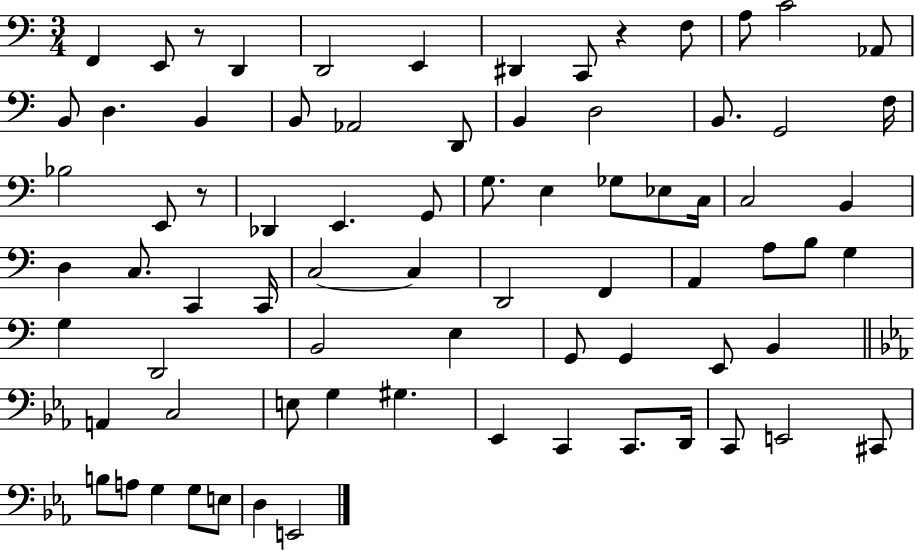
X:1
T:
M:3/4
L:1/8
K:C clef=bass
F,,2 E,, z D,,2 | D,,4 E,,2 | ^D,,2 C,, z2 F, | A, C4 _A,, |
B,, D,3 B,,2 | B,, _A,,4 D,, | B,,2 D,4 | B,,3/2 G,,4 F,/2 |
_B,4 E,, z | _D,,2 E,,3 G,, | G,3/2 E,2 _G, _E, C,/2 | C,4 B,,2 |
D,2 C,3/2 C,,2 C,,/2 | C,4- C,2 | D,,4 F,,2 | A,,2 A, B, G,2 |
G,2 D,,4 | B,,4 E,2 | G,, G,,2 E,, B,,2 ||
K:Cm clef=bass
=A,,2 C,4 | =E, G,2 ^G,3 | E,,2 C,,2 C,,3/2 D,,/2 | C,, =E,,4 ^C,, |
=B, =A, G,2 G, =E, | D,2 =E,,4 |]